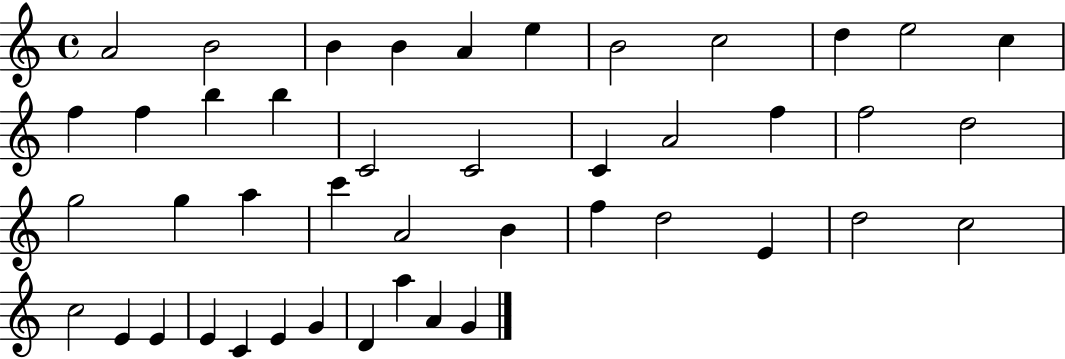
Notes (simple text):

A4/h B4/h B4/q B4/q A4/q E5/q B4/h C5/h D5/q E5/h C5/q F5/q F5/q B5/q B5/q C4/h C4/h C4/q A4/h F5/q F5/h D5/h G5/h G5/q A5/q C6/q A4/h B4/q F5/q D5/h E4/q D5/h C5/h C5/h E4/q E4/q E4/q C4/q E4/q G4/q D4/q A5/q A4/q G4/q